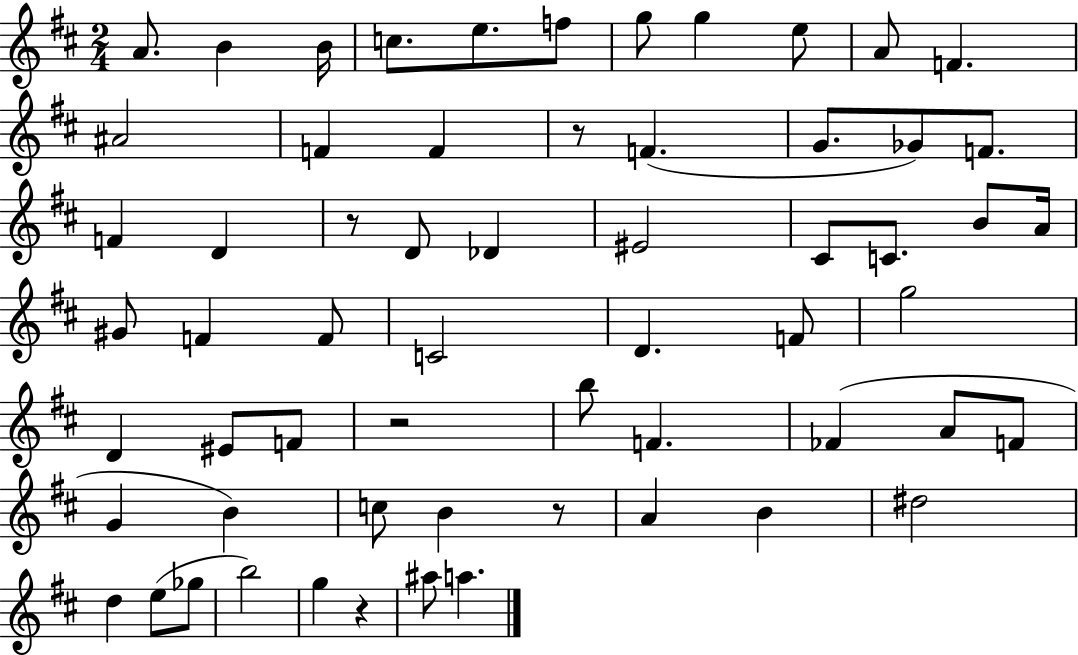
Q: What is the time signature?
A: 2/4